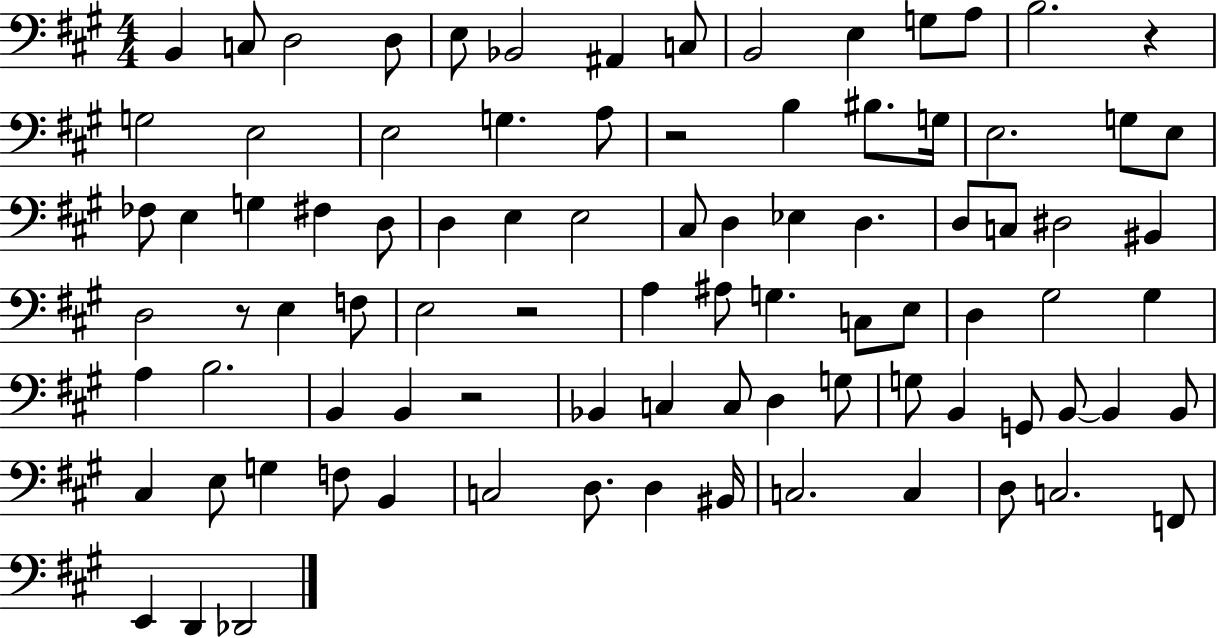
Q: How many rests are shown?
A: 5